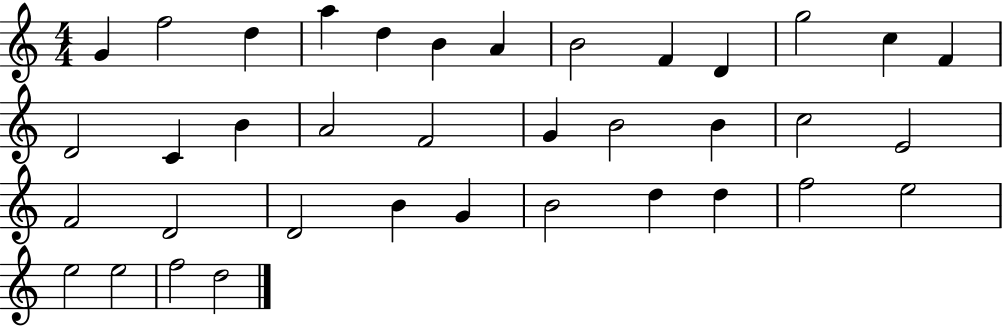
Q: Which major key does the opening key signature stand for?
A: C major